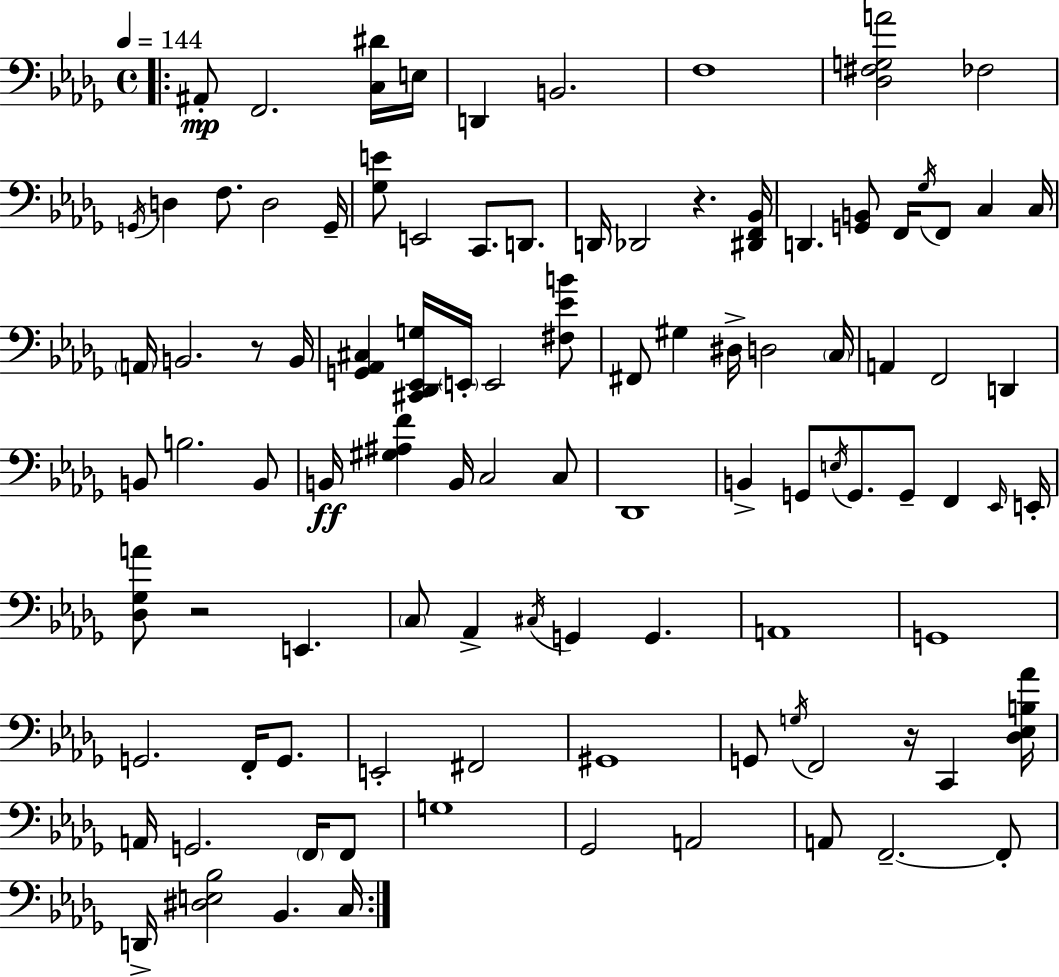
{
  \clef bass
  \time 4/4
  \defaultTimeSignature
  \key bes \minor
  \tempo 4 = 144
  \repeat volta 2 { \bar ".|:" ais,8-.\mp f,2. <c dis'>16 e16 | d,4 b,2. | f1 | <des fis g a'>2 fes2 | \break \acciaccatura { g,16 } d4 f8. d2 g,16-- | <ges e'>8 e,2 c,8. d,8. | d,16 des,2 r4. <dis, f, bes,>16 | d,4. <g, b,>8 f,16 \acciaccatura { ges16 } f,8 c4 c16 | \break \parenthesize a,16 b,2. r8 b,16 | <g, aes, cis>4 <cis, des, ees, g>16 \parenthesize e,16-. e,2 <fis ees' b'>8 | fis,8 gis4 dis16-> d2 \parenthesize c16 | a,4 f,2 d,4 | \break b,8 b2. b,8 | b,16\ff <gis ais f'>4 b,16 c2 c8 | des,1 | b,4-> g,8 \acciaccatura { e16 } g,8. g,8-- f,4 \grace { ees,16 } e,16-. | \break <des ges a'>8 r2 e,4. | \parenthesize c8 aes,4-> \acciaccatura { cis16 } g,4 g,4. | a,1 | g,1 | \break g,2. f,16-. g,8. | e,2-. fis,2 | gis,1 | g,8 \acciaccatura { g16 } f,2 r16 c,4 <des ees b aes'>16 | \break a,16 g,2. \parenthesize f,16 f,8 | g1 | ges,2 a,2 | a,8 f,2.--~ f,8-. | \break d,16-> <dis e bes>2 bes,4. c16 | }
}